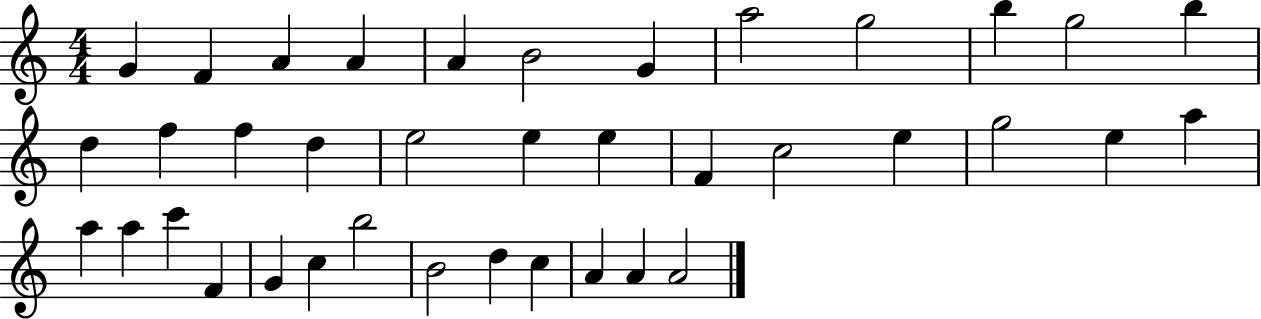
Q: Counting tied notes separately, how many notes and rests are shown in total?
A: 38